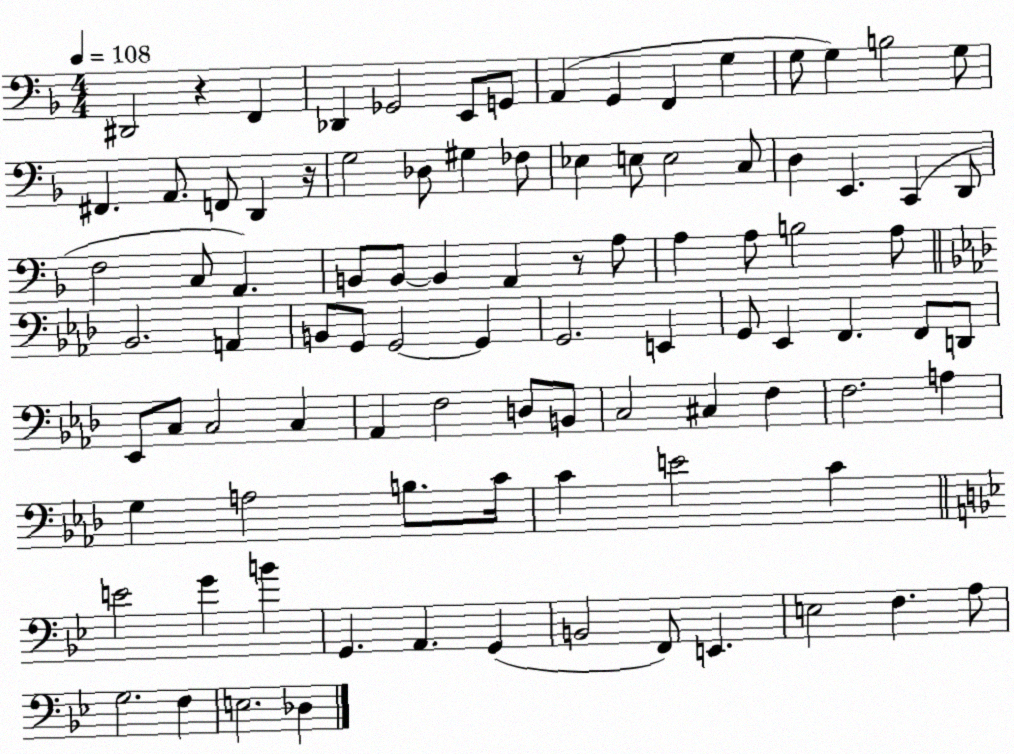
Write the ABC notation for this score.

X:1
T:
M:4/4
L:1/8
Q:1/4=108
K:F clef=bass
^D,,4 z2 F,,2 | _D,,2 _G,,4 E,, =G,, | (A,,2 G,,2 F,,2 G,2 | G, G,2) =B,4 G, |
^F,,3 A,,3/2 =F,, D,,2 z/2 | G,4 _D, ^G,2 _F, | _E,2 =E, =E,4 C, | D,2 E,,3 (C,,2 D,, |
F,4 C, A,,3) | =B,, =B,,- =B,,2 A,,2 z A, | A,2 A, =B,4 A, ||
K:Ab clef=bass
B,,6 =A,,2 | =B,, G,, G,,4- G,,2 | G,,6 =E,,2 | G,, E,,2 F,,3 F,, =D,, |
E,, C, C,4 C,2 | A,,2 F,4 =D, =B,, | C,4 ^C,2 F,2 | F,6 =A,2 |
G,2 =A,4 =B,3/2 C/2 | C2 =E4 C2 ||
K:Bb clef=bass
=E4 G2 =B2 | G,,3 A,,3 (G,,2 | =B,,4 F,,) =E,,3 | =E,4 F,3 A, |
G,6 F,2 | =E,6 _D,2 |]